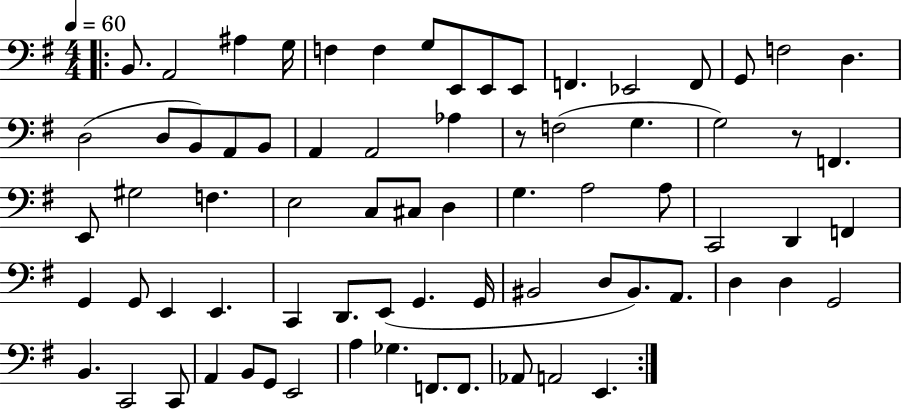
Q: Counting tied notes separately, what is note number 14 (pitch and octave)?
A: G2